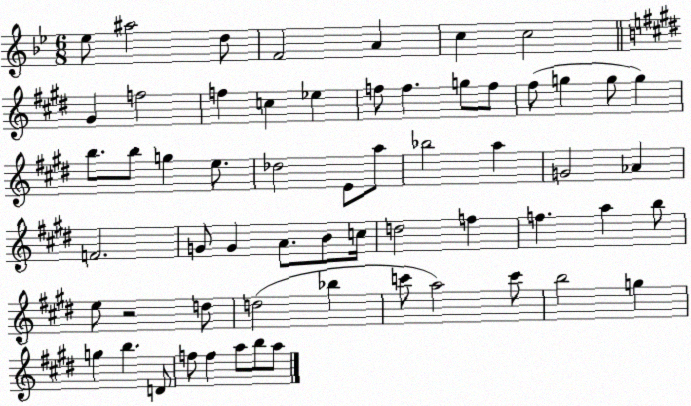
X:1
T:
M:6/8
L:1/8
K:Bb
e ^a4 d | F4 A2 | c2 c4 ||
K:E
G2 =f4 | =f2 =c2 _e2 | =f =f3 =g =f | (f =g2 =g =g2) |
b3/2 b =g2 e3/2 | _d4 E a | _b4 a2 | =G4 _A2 |
=F6 | =G =G2 A3/2 B =c/2 | =d4 =f2 | =f3 a2 b |
e z4 =d | (=d4 _b2 | =c' a4) =c' | b4 =g2 |
=g2 b3 =D | =f =f2 a b a |]